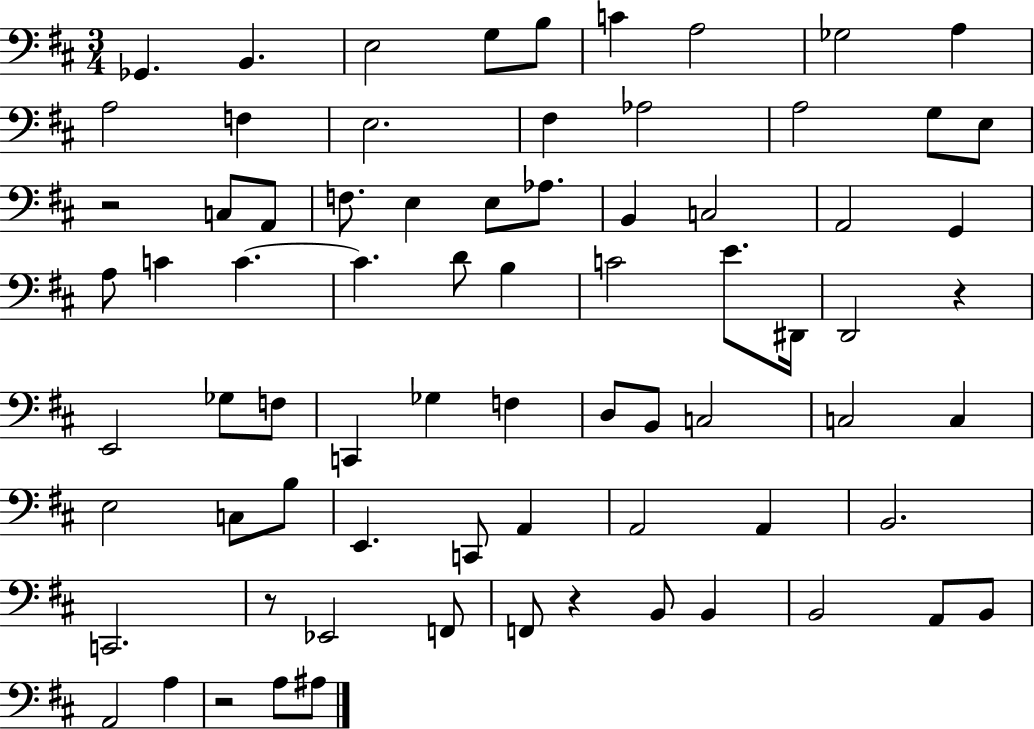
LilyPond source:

{
  \clef bass
  \numericTimeSignature
  \time 3/4
  \key d \major
  ges,4. b,4. | e2 g8 b8 | c'4 a2 | ges2 a4 | \break a2 f4 | e2. | fis4 aes2 | a2 g8 e8 | \break r2 c8 a,8 | f8. e4 e8 aes8. | b,4 c2 | a,2 g,4 | \break a8 c'4 c'4.~ | c'4. d'8 b4 | c'2 e'8. dis,16 | d,2 r4 | \break e,2 ges8 f8 | c,4 ges4 f4 | d8 b,8 c2 | c2 c4 | \break e2 c8 b8 | e,4. c,8 a,4 | a,2 a,4 | b,2. | \break c,2. | r8 ees,2 f,8 | f,8 r4 b,8 b,4 | b,2 a,8 b,8 | \break a,2 a4 | r2 a8 ais8 | \bar "|."
}